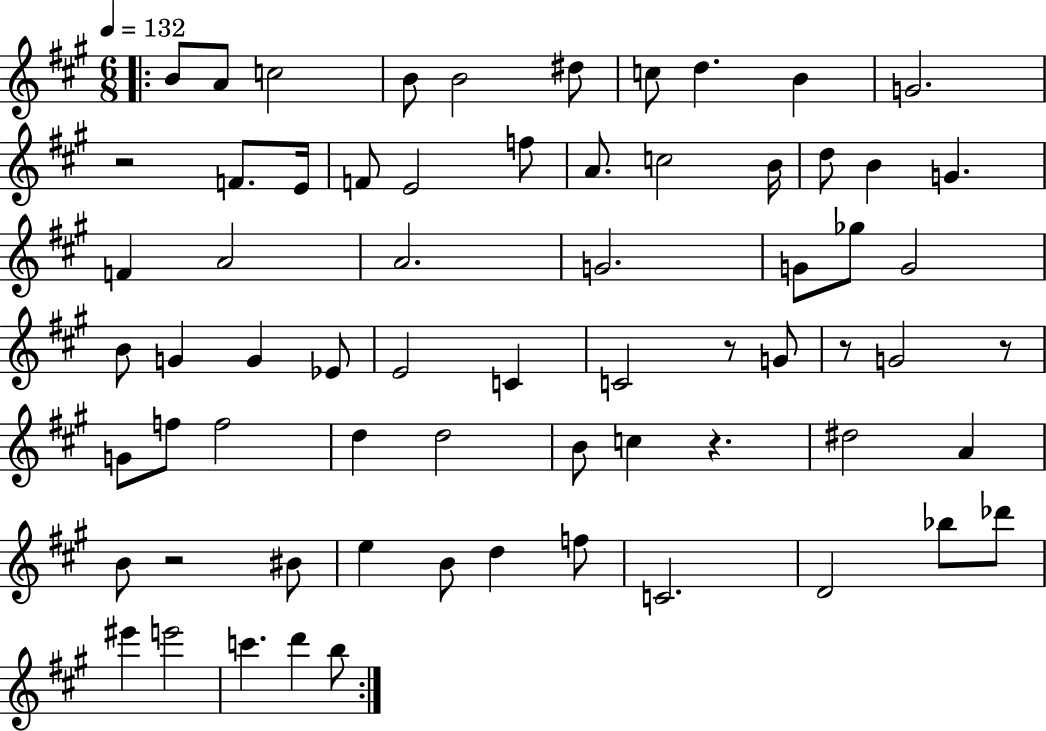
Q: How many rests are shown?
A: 6